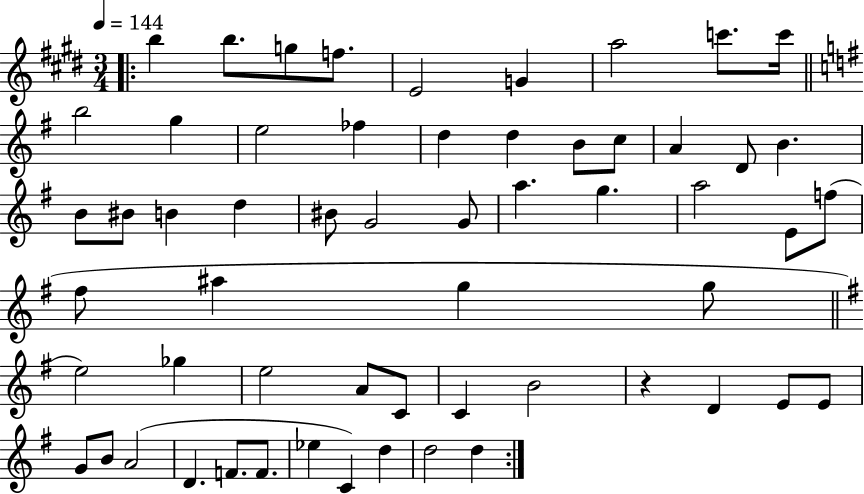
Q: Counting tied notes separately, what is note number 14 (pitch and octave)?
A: D5